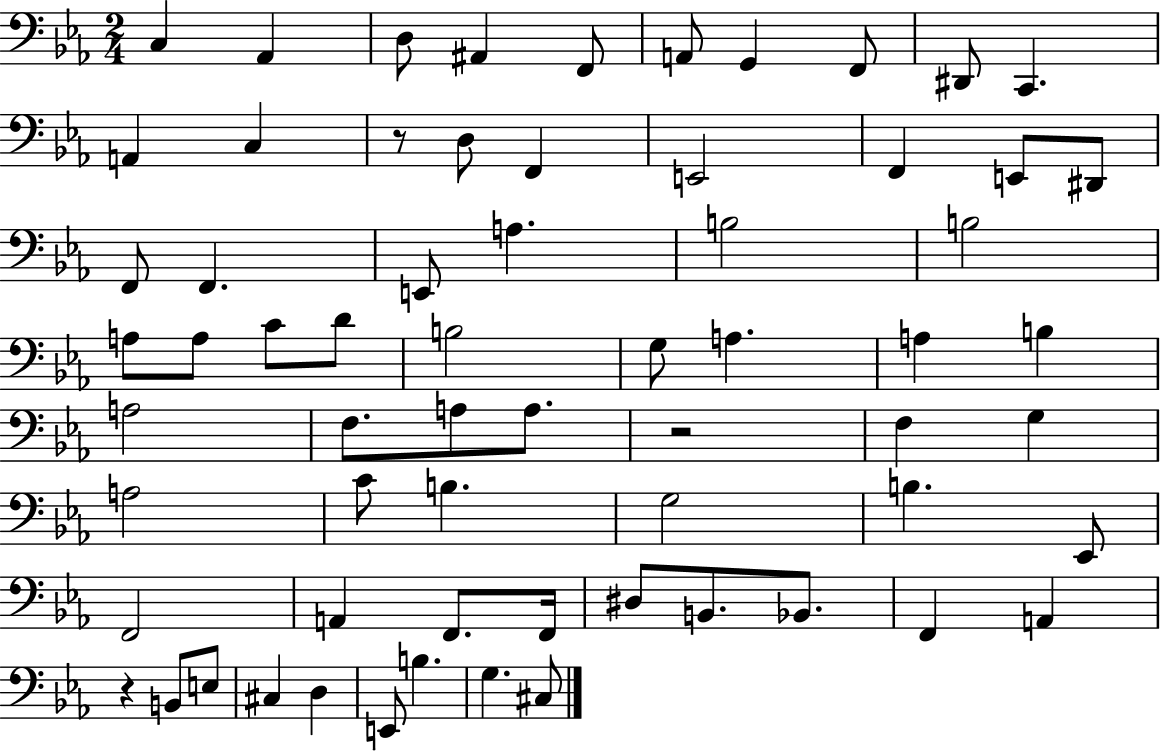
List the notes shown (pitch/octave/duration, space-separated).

C3/q Ab2/q D3/e A#2/q F2/e A2/e G2/q F2/e D#2/e C2/q. A2/q C3/q R/e D3/e F2/q E2/h F2/q E2/e D#2/e F2/e F2/q. E2/e A3/q. B3/h B3/h A3/e A3/e C4/e D4/e B3/h G3/e A3/q. A3/q B3/q A3/h F3/e. A3/e A3/e. R/h F3/q G3/q A3/h C4/e B3/q. G3/h B3/q. Eb2/e F2/h A2/q F2/e. F2/s D#3/e B2/e. Bb2/e. F2/q A2/q R/q B2/e E3/e C#3/q D3/q E2/e B3/q. G3/q. C#3/e